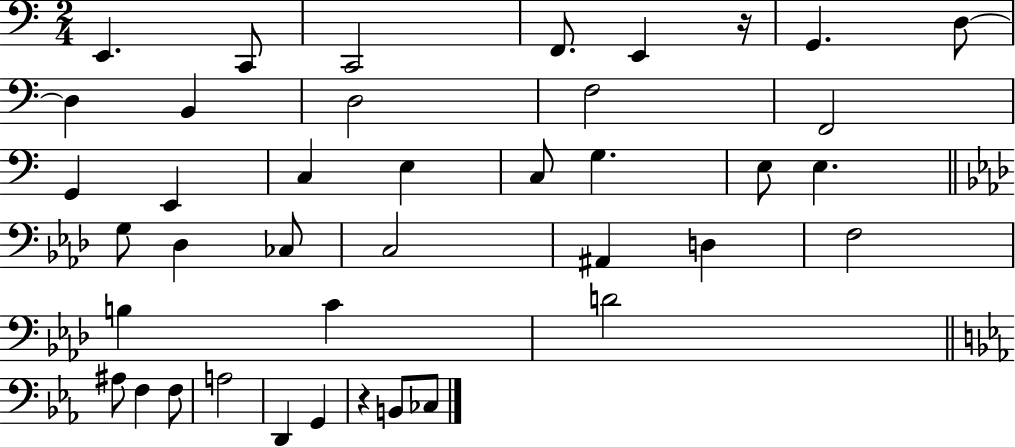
E2/q. C2/e C2/h F2/e. E2/q R/s G2/q. D3/e D3/q B2/q D3/h F3/h F2/h G2/q E2/q C3/q E3/q C3/e G3/q. E3/e E3/q. G3/e Db3/q Cb3/e C3/h A#2/q D3/q F3/h B3/q C4/q D4/h A#3/e F3/q F3/e A3/h D2/q G2/q R/q B2/e Cb3/e